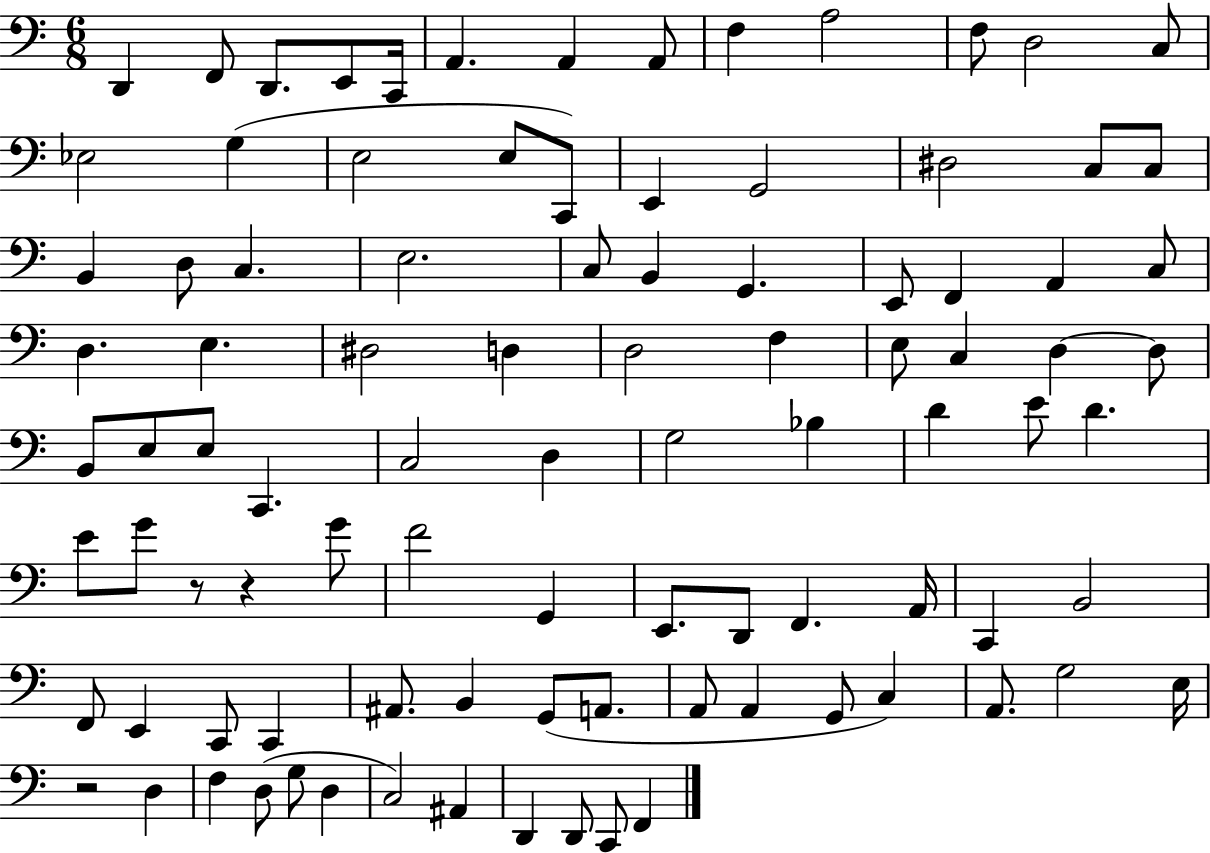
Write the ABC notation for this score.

X:1
T:
M:6/8
L:1/8
K:C clef=bass
D,,2 F,, D,,3/2 E,, C,,/2 | A,,3 A,,2 A,, | F,2 A,4 | F, D,4 C, |
_E,4 (G,2 | E,4 E, C,,) | E,,2 G,,4 | ^D,4 C, C, |
B,,2 D, C,3 | E,6 | C, B,,2 G,,3 | E,, F,,2 A,,2 C, |
D,3 E,3 | ^D,4 =D,2 | D,4 F,2 | E, C,2 D,2- D, |
B,, E, E, C,,3 | C,4 D,2 | G,4 _B,2 | D2 E D3 |
E G z z2 G | F4 G,,2 | E,,3/2 D,, F,,3 A,,/2 | C,,2 B,,4 |
F,, E,,2 C,, C,,2 | ^A,,3/2 B,,2 (G,, =A,,3/2 | A,, A,,2 G,, C,2) | A,,3/2 G,4 E,/2 |
z4 D,2 | F,2 (D, G, D,2 | C,4) ^A,,2 | D,,2 D,, C,, F,,2 |]